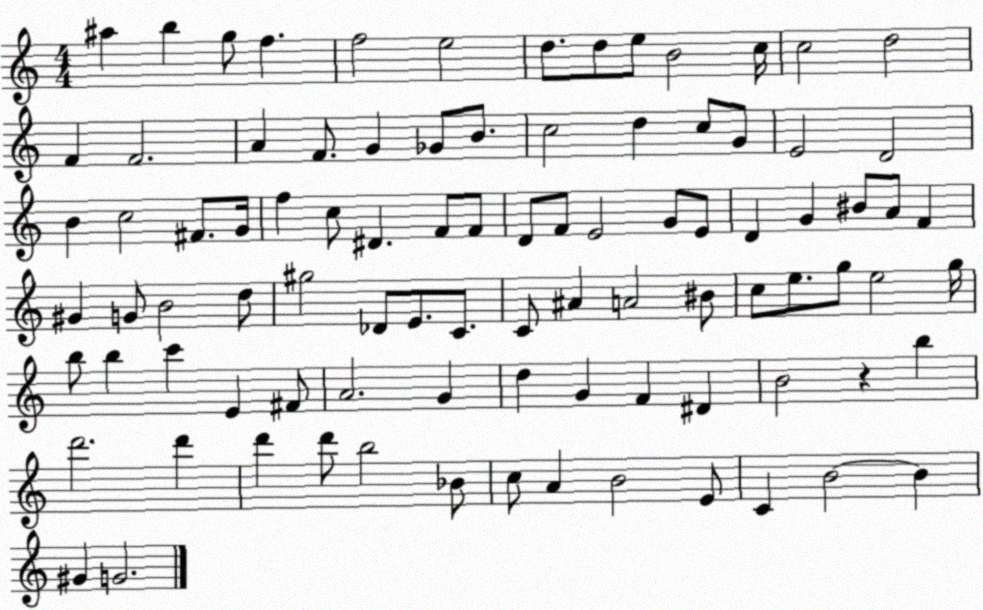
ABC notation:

X:1
T:
M:4/4
L:1/8
K:C
^a2 b2 g f3 | f4 e4 | d3/2 d e B4 c/2 | c4 d4 |
F2 F6 | A2 F3/2 G2 _G B3/2 | c4 d2 c G | E4 D4 |
B2 c4 ^F3/2 G/2 | f2 c ^D3 F F | D F E4 G E | D2 G2 ^B A F2 |
^G2 =G B4 d | ^g4 _D E3/2 C3/2 | C ^A2 =A4 ^B | c e3/2 g e4 g/2 |
b b2 c'2 E2 ^F | A6 G2 | d2 G2 F2 ^D2 | B4 z2 b2 |
d'6 d'2 | d'2 d' b4 _B | c A2 B4 E | C2 B4- B2 |
^G2 =G6 |]